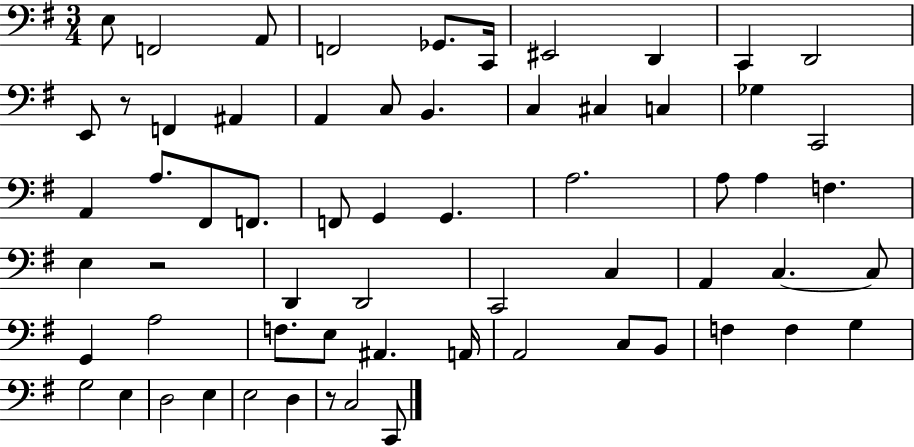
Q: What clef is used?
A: bass